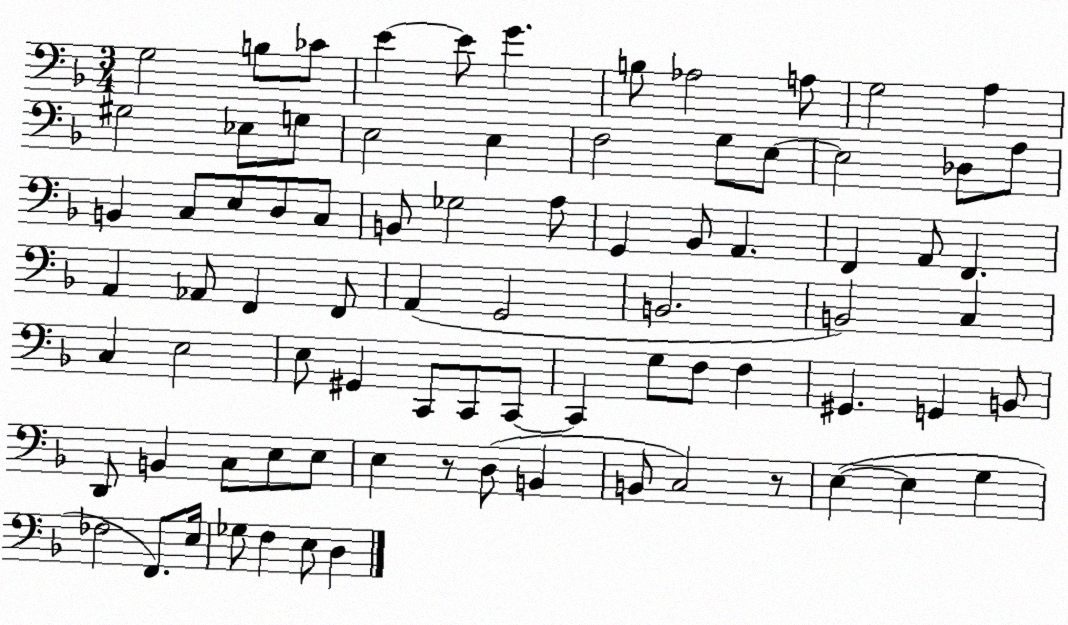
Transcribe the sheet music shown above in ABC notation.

X:1
T:
M:3/4
L:1/8
K:F clef=bass
G,4 =B, _C | E2- E G3 | =B, _A,4 =A, | G,4 A,2 |
^G,4 _E, =G, | E,4 E,2 | F,4 G, E,- | E,4 _D, A, |
=B,,2 C, E, D, C, | =B,, _G,4 A, | G,,2 B,, A,,3 | F,,2 A,, F,,3 |
A,,2 _A,, F,,2 F,, | (A,,2 G,,4 | =B,,6 | =B,,4) C,2 |
C,2 E,4 | E, ^G,,2 C,, C,, C,,- | C,,2 G, F, F,2 | ^G,,3 =G,,2 =B,, |
D,, =B,,2 C, E, E, | E,2 z (D, =B,,2 | =B,, C,4) z | (E,2- E,2 G,2 |
_F,4 =F,,3/2) E,/2 | _G, F,2 E, D,2 |]